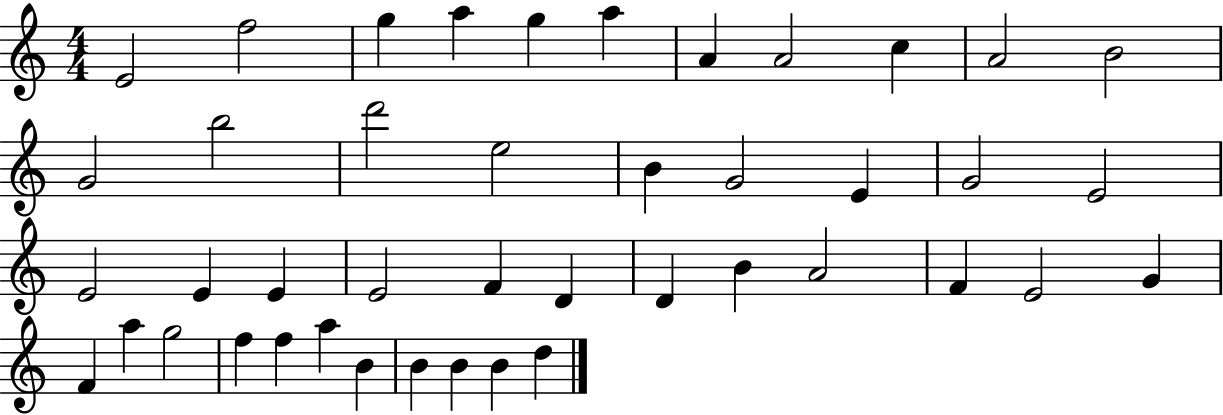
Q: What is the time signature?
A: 4/4